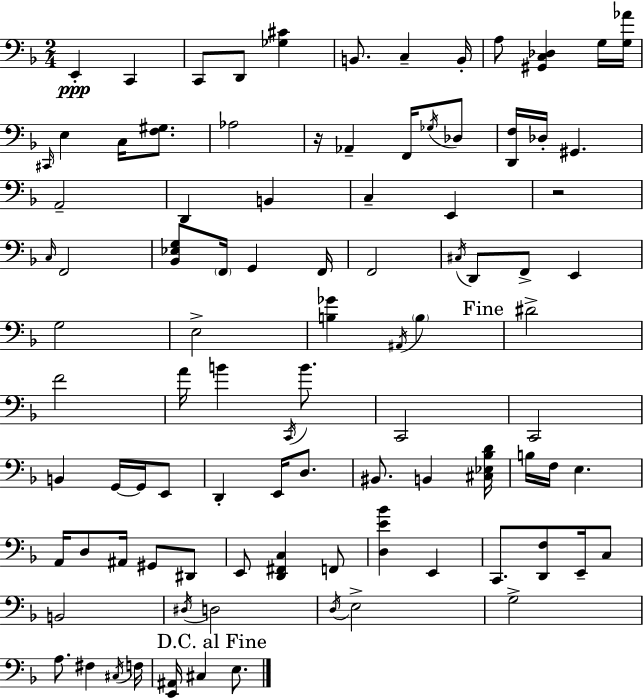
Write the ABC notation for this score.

X:1
T:
M:2/4
L:1/8
K:F clef=bass
!ppp!.E,,2 C,,2 | C,, D,, [_G,^C]2 | =B,,3/2 !tenuto!C,2 .=B,,/2 | A, [^G,,C,_D,]2 =G,/2 [=G,_A]/2 |
{^C,,/2} E,2 =C,/2 [F,^G,]3/2 | _A,4 | z/2 !tenuto!_A,,2 F,,/2 {/_G,/2} _D, | [D,,F,]/2 ._D,/2 ^G,,3 |
!tenuto!A,,4 | D,,2 =B,,2 | !tenuto!C,2 E,,2 | z4 |
{C,/2} F,,4 | [B,,_E,G,] F,,/2 G,,2 F,,/2 | F,,4 | {/^C,/2} D,, !accent!F,, E,,2 |
G,4 | !accent!E,4 | [=B,_G]2 {/^A,,/2} =B,2 "^Fine"| !accent!^D4 |
F4 | A/2 =B2 {/C,,/2} =B3/2 | C,,4 | C,,4 |
=B,,2 G,,/2- G,,/2 E,, | .D,,2 E,,/2 D,3/2 | ^B,,3/2 =B,,2 [^C,_E,_B,D]/2 | =B,/2 F,/2 E,3 |
A,,/2 D, ^A,,/2 ^G,, ^D,, | E,, [D,,^F,,C,]2 =F,, | [D,EB]2 E,,2 | C,,3/2 [D,,F,] !tenuto!E,,/2 C, |
=B,,4 | {/^D,/2} =D,4 | {/D,/2} !accent!E,4 | !accent!G,4 |
A,3/2 ^F,2 {/^C,/2} =F,/2 | [E,,^A,,]/2 ^C,2 E,3/2 "^D.C. al Fine"|]